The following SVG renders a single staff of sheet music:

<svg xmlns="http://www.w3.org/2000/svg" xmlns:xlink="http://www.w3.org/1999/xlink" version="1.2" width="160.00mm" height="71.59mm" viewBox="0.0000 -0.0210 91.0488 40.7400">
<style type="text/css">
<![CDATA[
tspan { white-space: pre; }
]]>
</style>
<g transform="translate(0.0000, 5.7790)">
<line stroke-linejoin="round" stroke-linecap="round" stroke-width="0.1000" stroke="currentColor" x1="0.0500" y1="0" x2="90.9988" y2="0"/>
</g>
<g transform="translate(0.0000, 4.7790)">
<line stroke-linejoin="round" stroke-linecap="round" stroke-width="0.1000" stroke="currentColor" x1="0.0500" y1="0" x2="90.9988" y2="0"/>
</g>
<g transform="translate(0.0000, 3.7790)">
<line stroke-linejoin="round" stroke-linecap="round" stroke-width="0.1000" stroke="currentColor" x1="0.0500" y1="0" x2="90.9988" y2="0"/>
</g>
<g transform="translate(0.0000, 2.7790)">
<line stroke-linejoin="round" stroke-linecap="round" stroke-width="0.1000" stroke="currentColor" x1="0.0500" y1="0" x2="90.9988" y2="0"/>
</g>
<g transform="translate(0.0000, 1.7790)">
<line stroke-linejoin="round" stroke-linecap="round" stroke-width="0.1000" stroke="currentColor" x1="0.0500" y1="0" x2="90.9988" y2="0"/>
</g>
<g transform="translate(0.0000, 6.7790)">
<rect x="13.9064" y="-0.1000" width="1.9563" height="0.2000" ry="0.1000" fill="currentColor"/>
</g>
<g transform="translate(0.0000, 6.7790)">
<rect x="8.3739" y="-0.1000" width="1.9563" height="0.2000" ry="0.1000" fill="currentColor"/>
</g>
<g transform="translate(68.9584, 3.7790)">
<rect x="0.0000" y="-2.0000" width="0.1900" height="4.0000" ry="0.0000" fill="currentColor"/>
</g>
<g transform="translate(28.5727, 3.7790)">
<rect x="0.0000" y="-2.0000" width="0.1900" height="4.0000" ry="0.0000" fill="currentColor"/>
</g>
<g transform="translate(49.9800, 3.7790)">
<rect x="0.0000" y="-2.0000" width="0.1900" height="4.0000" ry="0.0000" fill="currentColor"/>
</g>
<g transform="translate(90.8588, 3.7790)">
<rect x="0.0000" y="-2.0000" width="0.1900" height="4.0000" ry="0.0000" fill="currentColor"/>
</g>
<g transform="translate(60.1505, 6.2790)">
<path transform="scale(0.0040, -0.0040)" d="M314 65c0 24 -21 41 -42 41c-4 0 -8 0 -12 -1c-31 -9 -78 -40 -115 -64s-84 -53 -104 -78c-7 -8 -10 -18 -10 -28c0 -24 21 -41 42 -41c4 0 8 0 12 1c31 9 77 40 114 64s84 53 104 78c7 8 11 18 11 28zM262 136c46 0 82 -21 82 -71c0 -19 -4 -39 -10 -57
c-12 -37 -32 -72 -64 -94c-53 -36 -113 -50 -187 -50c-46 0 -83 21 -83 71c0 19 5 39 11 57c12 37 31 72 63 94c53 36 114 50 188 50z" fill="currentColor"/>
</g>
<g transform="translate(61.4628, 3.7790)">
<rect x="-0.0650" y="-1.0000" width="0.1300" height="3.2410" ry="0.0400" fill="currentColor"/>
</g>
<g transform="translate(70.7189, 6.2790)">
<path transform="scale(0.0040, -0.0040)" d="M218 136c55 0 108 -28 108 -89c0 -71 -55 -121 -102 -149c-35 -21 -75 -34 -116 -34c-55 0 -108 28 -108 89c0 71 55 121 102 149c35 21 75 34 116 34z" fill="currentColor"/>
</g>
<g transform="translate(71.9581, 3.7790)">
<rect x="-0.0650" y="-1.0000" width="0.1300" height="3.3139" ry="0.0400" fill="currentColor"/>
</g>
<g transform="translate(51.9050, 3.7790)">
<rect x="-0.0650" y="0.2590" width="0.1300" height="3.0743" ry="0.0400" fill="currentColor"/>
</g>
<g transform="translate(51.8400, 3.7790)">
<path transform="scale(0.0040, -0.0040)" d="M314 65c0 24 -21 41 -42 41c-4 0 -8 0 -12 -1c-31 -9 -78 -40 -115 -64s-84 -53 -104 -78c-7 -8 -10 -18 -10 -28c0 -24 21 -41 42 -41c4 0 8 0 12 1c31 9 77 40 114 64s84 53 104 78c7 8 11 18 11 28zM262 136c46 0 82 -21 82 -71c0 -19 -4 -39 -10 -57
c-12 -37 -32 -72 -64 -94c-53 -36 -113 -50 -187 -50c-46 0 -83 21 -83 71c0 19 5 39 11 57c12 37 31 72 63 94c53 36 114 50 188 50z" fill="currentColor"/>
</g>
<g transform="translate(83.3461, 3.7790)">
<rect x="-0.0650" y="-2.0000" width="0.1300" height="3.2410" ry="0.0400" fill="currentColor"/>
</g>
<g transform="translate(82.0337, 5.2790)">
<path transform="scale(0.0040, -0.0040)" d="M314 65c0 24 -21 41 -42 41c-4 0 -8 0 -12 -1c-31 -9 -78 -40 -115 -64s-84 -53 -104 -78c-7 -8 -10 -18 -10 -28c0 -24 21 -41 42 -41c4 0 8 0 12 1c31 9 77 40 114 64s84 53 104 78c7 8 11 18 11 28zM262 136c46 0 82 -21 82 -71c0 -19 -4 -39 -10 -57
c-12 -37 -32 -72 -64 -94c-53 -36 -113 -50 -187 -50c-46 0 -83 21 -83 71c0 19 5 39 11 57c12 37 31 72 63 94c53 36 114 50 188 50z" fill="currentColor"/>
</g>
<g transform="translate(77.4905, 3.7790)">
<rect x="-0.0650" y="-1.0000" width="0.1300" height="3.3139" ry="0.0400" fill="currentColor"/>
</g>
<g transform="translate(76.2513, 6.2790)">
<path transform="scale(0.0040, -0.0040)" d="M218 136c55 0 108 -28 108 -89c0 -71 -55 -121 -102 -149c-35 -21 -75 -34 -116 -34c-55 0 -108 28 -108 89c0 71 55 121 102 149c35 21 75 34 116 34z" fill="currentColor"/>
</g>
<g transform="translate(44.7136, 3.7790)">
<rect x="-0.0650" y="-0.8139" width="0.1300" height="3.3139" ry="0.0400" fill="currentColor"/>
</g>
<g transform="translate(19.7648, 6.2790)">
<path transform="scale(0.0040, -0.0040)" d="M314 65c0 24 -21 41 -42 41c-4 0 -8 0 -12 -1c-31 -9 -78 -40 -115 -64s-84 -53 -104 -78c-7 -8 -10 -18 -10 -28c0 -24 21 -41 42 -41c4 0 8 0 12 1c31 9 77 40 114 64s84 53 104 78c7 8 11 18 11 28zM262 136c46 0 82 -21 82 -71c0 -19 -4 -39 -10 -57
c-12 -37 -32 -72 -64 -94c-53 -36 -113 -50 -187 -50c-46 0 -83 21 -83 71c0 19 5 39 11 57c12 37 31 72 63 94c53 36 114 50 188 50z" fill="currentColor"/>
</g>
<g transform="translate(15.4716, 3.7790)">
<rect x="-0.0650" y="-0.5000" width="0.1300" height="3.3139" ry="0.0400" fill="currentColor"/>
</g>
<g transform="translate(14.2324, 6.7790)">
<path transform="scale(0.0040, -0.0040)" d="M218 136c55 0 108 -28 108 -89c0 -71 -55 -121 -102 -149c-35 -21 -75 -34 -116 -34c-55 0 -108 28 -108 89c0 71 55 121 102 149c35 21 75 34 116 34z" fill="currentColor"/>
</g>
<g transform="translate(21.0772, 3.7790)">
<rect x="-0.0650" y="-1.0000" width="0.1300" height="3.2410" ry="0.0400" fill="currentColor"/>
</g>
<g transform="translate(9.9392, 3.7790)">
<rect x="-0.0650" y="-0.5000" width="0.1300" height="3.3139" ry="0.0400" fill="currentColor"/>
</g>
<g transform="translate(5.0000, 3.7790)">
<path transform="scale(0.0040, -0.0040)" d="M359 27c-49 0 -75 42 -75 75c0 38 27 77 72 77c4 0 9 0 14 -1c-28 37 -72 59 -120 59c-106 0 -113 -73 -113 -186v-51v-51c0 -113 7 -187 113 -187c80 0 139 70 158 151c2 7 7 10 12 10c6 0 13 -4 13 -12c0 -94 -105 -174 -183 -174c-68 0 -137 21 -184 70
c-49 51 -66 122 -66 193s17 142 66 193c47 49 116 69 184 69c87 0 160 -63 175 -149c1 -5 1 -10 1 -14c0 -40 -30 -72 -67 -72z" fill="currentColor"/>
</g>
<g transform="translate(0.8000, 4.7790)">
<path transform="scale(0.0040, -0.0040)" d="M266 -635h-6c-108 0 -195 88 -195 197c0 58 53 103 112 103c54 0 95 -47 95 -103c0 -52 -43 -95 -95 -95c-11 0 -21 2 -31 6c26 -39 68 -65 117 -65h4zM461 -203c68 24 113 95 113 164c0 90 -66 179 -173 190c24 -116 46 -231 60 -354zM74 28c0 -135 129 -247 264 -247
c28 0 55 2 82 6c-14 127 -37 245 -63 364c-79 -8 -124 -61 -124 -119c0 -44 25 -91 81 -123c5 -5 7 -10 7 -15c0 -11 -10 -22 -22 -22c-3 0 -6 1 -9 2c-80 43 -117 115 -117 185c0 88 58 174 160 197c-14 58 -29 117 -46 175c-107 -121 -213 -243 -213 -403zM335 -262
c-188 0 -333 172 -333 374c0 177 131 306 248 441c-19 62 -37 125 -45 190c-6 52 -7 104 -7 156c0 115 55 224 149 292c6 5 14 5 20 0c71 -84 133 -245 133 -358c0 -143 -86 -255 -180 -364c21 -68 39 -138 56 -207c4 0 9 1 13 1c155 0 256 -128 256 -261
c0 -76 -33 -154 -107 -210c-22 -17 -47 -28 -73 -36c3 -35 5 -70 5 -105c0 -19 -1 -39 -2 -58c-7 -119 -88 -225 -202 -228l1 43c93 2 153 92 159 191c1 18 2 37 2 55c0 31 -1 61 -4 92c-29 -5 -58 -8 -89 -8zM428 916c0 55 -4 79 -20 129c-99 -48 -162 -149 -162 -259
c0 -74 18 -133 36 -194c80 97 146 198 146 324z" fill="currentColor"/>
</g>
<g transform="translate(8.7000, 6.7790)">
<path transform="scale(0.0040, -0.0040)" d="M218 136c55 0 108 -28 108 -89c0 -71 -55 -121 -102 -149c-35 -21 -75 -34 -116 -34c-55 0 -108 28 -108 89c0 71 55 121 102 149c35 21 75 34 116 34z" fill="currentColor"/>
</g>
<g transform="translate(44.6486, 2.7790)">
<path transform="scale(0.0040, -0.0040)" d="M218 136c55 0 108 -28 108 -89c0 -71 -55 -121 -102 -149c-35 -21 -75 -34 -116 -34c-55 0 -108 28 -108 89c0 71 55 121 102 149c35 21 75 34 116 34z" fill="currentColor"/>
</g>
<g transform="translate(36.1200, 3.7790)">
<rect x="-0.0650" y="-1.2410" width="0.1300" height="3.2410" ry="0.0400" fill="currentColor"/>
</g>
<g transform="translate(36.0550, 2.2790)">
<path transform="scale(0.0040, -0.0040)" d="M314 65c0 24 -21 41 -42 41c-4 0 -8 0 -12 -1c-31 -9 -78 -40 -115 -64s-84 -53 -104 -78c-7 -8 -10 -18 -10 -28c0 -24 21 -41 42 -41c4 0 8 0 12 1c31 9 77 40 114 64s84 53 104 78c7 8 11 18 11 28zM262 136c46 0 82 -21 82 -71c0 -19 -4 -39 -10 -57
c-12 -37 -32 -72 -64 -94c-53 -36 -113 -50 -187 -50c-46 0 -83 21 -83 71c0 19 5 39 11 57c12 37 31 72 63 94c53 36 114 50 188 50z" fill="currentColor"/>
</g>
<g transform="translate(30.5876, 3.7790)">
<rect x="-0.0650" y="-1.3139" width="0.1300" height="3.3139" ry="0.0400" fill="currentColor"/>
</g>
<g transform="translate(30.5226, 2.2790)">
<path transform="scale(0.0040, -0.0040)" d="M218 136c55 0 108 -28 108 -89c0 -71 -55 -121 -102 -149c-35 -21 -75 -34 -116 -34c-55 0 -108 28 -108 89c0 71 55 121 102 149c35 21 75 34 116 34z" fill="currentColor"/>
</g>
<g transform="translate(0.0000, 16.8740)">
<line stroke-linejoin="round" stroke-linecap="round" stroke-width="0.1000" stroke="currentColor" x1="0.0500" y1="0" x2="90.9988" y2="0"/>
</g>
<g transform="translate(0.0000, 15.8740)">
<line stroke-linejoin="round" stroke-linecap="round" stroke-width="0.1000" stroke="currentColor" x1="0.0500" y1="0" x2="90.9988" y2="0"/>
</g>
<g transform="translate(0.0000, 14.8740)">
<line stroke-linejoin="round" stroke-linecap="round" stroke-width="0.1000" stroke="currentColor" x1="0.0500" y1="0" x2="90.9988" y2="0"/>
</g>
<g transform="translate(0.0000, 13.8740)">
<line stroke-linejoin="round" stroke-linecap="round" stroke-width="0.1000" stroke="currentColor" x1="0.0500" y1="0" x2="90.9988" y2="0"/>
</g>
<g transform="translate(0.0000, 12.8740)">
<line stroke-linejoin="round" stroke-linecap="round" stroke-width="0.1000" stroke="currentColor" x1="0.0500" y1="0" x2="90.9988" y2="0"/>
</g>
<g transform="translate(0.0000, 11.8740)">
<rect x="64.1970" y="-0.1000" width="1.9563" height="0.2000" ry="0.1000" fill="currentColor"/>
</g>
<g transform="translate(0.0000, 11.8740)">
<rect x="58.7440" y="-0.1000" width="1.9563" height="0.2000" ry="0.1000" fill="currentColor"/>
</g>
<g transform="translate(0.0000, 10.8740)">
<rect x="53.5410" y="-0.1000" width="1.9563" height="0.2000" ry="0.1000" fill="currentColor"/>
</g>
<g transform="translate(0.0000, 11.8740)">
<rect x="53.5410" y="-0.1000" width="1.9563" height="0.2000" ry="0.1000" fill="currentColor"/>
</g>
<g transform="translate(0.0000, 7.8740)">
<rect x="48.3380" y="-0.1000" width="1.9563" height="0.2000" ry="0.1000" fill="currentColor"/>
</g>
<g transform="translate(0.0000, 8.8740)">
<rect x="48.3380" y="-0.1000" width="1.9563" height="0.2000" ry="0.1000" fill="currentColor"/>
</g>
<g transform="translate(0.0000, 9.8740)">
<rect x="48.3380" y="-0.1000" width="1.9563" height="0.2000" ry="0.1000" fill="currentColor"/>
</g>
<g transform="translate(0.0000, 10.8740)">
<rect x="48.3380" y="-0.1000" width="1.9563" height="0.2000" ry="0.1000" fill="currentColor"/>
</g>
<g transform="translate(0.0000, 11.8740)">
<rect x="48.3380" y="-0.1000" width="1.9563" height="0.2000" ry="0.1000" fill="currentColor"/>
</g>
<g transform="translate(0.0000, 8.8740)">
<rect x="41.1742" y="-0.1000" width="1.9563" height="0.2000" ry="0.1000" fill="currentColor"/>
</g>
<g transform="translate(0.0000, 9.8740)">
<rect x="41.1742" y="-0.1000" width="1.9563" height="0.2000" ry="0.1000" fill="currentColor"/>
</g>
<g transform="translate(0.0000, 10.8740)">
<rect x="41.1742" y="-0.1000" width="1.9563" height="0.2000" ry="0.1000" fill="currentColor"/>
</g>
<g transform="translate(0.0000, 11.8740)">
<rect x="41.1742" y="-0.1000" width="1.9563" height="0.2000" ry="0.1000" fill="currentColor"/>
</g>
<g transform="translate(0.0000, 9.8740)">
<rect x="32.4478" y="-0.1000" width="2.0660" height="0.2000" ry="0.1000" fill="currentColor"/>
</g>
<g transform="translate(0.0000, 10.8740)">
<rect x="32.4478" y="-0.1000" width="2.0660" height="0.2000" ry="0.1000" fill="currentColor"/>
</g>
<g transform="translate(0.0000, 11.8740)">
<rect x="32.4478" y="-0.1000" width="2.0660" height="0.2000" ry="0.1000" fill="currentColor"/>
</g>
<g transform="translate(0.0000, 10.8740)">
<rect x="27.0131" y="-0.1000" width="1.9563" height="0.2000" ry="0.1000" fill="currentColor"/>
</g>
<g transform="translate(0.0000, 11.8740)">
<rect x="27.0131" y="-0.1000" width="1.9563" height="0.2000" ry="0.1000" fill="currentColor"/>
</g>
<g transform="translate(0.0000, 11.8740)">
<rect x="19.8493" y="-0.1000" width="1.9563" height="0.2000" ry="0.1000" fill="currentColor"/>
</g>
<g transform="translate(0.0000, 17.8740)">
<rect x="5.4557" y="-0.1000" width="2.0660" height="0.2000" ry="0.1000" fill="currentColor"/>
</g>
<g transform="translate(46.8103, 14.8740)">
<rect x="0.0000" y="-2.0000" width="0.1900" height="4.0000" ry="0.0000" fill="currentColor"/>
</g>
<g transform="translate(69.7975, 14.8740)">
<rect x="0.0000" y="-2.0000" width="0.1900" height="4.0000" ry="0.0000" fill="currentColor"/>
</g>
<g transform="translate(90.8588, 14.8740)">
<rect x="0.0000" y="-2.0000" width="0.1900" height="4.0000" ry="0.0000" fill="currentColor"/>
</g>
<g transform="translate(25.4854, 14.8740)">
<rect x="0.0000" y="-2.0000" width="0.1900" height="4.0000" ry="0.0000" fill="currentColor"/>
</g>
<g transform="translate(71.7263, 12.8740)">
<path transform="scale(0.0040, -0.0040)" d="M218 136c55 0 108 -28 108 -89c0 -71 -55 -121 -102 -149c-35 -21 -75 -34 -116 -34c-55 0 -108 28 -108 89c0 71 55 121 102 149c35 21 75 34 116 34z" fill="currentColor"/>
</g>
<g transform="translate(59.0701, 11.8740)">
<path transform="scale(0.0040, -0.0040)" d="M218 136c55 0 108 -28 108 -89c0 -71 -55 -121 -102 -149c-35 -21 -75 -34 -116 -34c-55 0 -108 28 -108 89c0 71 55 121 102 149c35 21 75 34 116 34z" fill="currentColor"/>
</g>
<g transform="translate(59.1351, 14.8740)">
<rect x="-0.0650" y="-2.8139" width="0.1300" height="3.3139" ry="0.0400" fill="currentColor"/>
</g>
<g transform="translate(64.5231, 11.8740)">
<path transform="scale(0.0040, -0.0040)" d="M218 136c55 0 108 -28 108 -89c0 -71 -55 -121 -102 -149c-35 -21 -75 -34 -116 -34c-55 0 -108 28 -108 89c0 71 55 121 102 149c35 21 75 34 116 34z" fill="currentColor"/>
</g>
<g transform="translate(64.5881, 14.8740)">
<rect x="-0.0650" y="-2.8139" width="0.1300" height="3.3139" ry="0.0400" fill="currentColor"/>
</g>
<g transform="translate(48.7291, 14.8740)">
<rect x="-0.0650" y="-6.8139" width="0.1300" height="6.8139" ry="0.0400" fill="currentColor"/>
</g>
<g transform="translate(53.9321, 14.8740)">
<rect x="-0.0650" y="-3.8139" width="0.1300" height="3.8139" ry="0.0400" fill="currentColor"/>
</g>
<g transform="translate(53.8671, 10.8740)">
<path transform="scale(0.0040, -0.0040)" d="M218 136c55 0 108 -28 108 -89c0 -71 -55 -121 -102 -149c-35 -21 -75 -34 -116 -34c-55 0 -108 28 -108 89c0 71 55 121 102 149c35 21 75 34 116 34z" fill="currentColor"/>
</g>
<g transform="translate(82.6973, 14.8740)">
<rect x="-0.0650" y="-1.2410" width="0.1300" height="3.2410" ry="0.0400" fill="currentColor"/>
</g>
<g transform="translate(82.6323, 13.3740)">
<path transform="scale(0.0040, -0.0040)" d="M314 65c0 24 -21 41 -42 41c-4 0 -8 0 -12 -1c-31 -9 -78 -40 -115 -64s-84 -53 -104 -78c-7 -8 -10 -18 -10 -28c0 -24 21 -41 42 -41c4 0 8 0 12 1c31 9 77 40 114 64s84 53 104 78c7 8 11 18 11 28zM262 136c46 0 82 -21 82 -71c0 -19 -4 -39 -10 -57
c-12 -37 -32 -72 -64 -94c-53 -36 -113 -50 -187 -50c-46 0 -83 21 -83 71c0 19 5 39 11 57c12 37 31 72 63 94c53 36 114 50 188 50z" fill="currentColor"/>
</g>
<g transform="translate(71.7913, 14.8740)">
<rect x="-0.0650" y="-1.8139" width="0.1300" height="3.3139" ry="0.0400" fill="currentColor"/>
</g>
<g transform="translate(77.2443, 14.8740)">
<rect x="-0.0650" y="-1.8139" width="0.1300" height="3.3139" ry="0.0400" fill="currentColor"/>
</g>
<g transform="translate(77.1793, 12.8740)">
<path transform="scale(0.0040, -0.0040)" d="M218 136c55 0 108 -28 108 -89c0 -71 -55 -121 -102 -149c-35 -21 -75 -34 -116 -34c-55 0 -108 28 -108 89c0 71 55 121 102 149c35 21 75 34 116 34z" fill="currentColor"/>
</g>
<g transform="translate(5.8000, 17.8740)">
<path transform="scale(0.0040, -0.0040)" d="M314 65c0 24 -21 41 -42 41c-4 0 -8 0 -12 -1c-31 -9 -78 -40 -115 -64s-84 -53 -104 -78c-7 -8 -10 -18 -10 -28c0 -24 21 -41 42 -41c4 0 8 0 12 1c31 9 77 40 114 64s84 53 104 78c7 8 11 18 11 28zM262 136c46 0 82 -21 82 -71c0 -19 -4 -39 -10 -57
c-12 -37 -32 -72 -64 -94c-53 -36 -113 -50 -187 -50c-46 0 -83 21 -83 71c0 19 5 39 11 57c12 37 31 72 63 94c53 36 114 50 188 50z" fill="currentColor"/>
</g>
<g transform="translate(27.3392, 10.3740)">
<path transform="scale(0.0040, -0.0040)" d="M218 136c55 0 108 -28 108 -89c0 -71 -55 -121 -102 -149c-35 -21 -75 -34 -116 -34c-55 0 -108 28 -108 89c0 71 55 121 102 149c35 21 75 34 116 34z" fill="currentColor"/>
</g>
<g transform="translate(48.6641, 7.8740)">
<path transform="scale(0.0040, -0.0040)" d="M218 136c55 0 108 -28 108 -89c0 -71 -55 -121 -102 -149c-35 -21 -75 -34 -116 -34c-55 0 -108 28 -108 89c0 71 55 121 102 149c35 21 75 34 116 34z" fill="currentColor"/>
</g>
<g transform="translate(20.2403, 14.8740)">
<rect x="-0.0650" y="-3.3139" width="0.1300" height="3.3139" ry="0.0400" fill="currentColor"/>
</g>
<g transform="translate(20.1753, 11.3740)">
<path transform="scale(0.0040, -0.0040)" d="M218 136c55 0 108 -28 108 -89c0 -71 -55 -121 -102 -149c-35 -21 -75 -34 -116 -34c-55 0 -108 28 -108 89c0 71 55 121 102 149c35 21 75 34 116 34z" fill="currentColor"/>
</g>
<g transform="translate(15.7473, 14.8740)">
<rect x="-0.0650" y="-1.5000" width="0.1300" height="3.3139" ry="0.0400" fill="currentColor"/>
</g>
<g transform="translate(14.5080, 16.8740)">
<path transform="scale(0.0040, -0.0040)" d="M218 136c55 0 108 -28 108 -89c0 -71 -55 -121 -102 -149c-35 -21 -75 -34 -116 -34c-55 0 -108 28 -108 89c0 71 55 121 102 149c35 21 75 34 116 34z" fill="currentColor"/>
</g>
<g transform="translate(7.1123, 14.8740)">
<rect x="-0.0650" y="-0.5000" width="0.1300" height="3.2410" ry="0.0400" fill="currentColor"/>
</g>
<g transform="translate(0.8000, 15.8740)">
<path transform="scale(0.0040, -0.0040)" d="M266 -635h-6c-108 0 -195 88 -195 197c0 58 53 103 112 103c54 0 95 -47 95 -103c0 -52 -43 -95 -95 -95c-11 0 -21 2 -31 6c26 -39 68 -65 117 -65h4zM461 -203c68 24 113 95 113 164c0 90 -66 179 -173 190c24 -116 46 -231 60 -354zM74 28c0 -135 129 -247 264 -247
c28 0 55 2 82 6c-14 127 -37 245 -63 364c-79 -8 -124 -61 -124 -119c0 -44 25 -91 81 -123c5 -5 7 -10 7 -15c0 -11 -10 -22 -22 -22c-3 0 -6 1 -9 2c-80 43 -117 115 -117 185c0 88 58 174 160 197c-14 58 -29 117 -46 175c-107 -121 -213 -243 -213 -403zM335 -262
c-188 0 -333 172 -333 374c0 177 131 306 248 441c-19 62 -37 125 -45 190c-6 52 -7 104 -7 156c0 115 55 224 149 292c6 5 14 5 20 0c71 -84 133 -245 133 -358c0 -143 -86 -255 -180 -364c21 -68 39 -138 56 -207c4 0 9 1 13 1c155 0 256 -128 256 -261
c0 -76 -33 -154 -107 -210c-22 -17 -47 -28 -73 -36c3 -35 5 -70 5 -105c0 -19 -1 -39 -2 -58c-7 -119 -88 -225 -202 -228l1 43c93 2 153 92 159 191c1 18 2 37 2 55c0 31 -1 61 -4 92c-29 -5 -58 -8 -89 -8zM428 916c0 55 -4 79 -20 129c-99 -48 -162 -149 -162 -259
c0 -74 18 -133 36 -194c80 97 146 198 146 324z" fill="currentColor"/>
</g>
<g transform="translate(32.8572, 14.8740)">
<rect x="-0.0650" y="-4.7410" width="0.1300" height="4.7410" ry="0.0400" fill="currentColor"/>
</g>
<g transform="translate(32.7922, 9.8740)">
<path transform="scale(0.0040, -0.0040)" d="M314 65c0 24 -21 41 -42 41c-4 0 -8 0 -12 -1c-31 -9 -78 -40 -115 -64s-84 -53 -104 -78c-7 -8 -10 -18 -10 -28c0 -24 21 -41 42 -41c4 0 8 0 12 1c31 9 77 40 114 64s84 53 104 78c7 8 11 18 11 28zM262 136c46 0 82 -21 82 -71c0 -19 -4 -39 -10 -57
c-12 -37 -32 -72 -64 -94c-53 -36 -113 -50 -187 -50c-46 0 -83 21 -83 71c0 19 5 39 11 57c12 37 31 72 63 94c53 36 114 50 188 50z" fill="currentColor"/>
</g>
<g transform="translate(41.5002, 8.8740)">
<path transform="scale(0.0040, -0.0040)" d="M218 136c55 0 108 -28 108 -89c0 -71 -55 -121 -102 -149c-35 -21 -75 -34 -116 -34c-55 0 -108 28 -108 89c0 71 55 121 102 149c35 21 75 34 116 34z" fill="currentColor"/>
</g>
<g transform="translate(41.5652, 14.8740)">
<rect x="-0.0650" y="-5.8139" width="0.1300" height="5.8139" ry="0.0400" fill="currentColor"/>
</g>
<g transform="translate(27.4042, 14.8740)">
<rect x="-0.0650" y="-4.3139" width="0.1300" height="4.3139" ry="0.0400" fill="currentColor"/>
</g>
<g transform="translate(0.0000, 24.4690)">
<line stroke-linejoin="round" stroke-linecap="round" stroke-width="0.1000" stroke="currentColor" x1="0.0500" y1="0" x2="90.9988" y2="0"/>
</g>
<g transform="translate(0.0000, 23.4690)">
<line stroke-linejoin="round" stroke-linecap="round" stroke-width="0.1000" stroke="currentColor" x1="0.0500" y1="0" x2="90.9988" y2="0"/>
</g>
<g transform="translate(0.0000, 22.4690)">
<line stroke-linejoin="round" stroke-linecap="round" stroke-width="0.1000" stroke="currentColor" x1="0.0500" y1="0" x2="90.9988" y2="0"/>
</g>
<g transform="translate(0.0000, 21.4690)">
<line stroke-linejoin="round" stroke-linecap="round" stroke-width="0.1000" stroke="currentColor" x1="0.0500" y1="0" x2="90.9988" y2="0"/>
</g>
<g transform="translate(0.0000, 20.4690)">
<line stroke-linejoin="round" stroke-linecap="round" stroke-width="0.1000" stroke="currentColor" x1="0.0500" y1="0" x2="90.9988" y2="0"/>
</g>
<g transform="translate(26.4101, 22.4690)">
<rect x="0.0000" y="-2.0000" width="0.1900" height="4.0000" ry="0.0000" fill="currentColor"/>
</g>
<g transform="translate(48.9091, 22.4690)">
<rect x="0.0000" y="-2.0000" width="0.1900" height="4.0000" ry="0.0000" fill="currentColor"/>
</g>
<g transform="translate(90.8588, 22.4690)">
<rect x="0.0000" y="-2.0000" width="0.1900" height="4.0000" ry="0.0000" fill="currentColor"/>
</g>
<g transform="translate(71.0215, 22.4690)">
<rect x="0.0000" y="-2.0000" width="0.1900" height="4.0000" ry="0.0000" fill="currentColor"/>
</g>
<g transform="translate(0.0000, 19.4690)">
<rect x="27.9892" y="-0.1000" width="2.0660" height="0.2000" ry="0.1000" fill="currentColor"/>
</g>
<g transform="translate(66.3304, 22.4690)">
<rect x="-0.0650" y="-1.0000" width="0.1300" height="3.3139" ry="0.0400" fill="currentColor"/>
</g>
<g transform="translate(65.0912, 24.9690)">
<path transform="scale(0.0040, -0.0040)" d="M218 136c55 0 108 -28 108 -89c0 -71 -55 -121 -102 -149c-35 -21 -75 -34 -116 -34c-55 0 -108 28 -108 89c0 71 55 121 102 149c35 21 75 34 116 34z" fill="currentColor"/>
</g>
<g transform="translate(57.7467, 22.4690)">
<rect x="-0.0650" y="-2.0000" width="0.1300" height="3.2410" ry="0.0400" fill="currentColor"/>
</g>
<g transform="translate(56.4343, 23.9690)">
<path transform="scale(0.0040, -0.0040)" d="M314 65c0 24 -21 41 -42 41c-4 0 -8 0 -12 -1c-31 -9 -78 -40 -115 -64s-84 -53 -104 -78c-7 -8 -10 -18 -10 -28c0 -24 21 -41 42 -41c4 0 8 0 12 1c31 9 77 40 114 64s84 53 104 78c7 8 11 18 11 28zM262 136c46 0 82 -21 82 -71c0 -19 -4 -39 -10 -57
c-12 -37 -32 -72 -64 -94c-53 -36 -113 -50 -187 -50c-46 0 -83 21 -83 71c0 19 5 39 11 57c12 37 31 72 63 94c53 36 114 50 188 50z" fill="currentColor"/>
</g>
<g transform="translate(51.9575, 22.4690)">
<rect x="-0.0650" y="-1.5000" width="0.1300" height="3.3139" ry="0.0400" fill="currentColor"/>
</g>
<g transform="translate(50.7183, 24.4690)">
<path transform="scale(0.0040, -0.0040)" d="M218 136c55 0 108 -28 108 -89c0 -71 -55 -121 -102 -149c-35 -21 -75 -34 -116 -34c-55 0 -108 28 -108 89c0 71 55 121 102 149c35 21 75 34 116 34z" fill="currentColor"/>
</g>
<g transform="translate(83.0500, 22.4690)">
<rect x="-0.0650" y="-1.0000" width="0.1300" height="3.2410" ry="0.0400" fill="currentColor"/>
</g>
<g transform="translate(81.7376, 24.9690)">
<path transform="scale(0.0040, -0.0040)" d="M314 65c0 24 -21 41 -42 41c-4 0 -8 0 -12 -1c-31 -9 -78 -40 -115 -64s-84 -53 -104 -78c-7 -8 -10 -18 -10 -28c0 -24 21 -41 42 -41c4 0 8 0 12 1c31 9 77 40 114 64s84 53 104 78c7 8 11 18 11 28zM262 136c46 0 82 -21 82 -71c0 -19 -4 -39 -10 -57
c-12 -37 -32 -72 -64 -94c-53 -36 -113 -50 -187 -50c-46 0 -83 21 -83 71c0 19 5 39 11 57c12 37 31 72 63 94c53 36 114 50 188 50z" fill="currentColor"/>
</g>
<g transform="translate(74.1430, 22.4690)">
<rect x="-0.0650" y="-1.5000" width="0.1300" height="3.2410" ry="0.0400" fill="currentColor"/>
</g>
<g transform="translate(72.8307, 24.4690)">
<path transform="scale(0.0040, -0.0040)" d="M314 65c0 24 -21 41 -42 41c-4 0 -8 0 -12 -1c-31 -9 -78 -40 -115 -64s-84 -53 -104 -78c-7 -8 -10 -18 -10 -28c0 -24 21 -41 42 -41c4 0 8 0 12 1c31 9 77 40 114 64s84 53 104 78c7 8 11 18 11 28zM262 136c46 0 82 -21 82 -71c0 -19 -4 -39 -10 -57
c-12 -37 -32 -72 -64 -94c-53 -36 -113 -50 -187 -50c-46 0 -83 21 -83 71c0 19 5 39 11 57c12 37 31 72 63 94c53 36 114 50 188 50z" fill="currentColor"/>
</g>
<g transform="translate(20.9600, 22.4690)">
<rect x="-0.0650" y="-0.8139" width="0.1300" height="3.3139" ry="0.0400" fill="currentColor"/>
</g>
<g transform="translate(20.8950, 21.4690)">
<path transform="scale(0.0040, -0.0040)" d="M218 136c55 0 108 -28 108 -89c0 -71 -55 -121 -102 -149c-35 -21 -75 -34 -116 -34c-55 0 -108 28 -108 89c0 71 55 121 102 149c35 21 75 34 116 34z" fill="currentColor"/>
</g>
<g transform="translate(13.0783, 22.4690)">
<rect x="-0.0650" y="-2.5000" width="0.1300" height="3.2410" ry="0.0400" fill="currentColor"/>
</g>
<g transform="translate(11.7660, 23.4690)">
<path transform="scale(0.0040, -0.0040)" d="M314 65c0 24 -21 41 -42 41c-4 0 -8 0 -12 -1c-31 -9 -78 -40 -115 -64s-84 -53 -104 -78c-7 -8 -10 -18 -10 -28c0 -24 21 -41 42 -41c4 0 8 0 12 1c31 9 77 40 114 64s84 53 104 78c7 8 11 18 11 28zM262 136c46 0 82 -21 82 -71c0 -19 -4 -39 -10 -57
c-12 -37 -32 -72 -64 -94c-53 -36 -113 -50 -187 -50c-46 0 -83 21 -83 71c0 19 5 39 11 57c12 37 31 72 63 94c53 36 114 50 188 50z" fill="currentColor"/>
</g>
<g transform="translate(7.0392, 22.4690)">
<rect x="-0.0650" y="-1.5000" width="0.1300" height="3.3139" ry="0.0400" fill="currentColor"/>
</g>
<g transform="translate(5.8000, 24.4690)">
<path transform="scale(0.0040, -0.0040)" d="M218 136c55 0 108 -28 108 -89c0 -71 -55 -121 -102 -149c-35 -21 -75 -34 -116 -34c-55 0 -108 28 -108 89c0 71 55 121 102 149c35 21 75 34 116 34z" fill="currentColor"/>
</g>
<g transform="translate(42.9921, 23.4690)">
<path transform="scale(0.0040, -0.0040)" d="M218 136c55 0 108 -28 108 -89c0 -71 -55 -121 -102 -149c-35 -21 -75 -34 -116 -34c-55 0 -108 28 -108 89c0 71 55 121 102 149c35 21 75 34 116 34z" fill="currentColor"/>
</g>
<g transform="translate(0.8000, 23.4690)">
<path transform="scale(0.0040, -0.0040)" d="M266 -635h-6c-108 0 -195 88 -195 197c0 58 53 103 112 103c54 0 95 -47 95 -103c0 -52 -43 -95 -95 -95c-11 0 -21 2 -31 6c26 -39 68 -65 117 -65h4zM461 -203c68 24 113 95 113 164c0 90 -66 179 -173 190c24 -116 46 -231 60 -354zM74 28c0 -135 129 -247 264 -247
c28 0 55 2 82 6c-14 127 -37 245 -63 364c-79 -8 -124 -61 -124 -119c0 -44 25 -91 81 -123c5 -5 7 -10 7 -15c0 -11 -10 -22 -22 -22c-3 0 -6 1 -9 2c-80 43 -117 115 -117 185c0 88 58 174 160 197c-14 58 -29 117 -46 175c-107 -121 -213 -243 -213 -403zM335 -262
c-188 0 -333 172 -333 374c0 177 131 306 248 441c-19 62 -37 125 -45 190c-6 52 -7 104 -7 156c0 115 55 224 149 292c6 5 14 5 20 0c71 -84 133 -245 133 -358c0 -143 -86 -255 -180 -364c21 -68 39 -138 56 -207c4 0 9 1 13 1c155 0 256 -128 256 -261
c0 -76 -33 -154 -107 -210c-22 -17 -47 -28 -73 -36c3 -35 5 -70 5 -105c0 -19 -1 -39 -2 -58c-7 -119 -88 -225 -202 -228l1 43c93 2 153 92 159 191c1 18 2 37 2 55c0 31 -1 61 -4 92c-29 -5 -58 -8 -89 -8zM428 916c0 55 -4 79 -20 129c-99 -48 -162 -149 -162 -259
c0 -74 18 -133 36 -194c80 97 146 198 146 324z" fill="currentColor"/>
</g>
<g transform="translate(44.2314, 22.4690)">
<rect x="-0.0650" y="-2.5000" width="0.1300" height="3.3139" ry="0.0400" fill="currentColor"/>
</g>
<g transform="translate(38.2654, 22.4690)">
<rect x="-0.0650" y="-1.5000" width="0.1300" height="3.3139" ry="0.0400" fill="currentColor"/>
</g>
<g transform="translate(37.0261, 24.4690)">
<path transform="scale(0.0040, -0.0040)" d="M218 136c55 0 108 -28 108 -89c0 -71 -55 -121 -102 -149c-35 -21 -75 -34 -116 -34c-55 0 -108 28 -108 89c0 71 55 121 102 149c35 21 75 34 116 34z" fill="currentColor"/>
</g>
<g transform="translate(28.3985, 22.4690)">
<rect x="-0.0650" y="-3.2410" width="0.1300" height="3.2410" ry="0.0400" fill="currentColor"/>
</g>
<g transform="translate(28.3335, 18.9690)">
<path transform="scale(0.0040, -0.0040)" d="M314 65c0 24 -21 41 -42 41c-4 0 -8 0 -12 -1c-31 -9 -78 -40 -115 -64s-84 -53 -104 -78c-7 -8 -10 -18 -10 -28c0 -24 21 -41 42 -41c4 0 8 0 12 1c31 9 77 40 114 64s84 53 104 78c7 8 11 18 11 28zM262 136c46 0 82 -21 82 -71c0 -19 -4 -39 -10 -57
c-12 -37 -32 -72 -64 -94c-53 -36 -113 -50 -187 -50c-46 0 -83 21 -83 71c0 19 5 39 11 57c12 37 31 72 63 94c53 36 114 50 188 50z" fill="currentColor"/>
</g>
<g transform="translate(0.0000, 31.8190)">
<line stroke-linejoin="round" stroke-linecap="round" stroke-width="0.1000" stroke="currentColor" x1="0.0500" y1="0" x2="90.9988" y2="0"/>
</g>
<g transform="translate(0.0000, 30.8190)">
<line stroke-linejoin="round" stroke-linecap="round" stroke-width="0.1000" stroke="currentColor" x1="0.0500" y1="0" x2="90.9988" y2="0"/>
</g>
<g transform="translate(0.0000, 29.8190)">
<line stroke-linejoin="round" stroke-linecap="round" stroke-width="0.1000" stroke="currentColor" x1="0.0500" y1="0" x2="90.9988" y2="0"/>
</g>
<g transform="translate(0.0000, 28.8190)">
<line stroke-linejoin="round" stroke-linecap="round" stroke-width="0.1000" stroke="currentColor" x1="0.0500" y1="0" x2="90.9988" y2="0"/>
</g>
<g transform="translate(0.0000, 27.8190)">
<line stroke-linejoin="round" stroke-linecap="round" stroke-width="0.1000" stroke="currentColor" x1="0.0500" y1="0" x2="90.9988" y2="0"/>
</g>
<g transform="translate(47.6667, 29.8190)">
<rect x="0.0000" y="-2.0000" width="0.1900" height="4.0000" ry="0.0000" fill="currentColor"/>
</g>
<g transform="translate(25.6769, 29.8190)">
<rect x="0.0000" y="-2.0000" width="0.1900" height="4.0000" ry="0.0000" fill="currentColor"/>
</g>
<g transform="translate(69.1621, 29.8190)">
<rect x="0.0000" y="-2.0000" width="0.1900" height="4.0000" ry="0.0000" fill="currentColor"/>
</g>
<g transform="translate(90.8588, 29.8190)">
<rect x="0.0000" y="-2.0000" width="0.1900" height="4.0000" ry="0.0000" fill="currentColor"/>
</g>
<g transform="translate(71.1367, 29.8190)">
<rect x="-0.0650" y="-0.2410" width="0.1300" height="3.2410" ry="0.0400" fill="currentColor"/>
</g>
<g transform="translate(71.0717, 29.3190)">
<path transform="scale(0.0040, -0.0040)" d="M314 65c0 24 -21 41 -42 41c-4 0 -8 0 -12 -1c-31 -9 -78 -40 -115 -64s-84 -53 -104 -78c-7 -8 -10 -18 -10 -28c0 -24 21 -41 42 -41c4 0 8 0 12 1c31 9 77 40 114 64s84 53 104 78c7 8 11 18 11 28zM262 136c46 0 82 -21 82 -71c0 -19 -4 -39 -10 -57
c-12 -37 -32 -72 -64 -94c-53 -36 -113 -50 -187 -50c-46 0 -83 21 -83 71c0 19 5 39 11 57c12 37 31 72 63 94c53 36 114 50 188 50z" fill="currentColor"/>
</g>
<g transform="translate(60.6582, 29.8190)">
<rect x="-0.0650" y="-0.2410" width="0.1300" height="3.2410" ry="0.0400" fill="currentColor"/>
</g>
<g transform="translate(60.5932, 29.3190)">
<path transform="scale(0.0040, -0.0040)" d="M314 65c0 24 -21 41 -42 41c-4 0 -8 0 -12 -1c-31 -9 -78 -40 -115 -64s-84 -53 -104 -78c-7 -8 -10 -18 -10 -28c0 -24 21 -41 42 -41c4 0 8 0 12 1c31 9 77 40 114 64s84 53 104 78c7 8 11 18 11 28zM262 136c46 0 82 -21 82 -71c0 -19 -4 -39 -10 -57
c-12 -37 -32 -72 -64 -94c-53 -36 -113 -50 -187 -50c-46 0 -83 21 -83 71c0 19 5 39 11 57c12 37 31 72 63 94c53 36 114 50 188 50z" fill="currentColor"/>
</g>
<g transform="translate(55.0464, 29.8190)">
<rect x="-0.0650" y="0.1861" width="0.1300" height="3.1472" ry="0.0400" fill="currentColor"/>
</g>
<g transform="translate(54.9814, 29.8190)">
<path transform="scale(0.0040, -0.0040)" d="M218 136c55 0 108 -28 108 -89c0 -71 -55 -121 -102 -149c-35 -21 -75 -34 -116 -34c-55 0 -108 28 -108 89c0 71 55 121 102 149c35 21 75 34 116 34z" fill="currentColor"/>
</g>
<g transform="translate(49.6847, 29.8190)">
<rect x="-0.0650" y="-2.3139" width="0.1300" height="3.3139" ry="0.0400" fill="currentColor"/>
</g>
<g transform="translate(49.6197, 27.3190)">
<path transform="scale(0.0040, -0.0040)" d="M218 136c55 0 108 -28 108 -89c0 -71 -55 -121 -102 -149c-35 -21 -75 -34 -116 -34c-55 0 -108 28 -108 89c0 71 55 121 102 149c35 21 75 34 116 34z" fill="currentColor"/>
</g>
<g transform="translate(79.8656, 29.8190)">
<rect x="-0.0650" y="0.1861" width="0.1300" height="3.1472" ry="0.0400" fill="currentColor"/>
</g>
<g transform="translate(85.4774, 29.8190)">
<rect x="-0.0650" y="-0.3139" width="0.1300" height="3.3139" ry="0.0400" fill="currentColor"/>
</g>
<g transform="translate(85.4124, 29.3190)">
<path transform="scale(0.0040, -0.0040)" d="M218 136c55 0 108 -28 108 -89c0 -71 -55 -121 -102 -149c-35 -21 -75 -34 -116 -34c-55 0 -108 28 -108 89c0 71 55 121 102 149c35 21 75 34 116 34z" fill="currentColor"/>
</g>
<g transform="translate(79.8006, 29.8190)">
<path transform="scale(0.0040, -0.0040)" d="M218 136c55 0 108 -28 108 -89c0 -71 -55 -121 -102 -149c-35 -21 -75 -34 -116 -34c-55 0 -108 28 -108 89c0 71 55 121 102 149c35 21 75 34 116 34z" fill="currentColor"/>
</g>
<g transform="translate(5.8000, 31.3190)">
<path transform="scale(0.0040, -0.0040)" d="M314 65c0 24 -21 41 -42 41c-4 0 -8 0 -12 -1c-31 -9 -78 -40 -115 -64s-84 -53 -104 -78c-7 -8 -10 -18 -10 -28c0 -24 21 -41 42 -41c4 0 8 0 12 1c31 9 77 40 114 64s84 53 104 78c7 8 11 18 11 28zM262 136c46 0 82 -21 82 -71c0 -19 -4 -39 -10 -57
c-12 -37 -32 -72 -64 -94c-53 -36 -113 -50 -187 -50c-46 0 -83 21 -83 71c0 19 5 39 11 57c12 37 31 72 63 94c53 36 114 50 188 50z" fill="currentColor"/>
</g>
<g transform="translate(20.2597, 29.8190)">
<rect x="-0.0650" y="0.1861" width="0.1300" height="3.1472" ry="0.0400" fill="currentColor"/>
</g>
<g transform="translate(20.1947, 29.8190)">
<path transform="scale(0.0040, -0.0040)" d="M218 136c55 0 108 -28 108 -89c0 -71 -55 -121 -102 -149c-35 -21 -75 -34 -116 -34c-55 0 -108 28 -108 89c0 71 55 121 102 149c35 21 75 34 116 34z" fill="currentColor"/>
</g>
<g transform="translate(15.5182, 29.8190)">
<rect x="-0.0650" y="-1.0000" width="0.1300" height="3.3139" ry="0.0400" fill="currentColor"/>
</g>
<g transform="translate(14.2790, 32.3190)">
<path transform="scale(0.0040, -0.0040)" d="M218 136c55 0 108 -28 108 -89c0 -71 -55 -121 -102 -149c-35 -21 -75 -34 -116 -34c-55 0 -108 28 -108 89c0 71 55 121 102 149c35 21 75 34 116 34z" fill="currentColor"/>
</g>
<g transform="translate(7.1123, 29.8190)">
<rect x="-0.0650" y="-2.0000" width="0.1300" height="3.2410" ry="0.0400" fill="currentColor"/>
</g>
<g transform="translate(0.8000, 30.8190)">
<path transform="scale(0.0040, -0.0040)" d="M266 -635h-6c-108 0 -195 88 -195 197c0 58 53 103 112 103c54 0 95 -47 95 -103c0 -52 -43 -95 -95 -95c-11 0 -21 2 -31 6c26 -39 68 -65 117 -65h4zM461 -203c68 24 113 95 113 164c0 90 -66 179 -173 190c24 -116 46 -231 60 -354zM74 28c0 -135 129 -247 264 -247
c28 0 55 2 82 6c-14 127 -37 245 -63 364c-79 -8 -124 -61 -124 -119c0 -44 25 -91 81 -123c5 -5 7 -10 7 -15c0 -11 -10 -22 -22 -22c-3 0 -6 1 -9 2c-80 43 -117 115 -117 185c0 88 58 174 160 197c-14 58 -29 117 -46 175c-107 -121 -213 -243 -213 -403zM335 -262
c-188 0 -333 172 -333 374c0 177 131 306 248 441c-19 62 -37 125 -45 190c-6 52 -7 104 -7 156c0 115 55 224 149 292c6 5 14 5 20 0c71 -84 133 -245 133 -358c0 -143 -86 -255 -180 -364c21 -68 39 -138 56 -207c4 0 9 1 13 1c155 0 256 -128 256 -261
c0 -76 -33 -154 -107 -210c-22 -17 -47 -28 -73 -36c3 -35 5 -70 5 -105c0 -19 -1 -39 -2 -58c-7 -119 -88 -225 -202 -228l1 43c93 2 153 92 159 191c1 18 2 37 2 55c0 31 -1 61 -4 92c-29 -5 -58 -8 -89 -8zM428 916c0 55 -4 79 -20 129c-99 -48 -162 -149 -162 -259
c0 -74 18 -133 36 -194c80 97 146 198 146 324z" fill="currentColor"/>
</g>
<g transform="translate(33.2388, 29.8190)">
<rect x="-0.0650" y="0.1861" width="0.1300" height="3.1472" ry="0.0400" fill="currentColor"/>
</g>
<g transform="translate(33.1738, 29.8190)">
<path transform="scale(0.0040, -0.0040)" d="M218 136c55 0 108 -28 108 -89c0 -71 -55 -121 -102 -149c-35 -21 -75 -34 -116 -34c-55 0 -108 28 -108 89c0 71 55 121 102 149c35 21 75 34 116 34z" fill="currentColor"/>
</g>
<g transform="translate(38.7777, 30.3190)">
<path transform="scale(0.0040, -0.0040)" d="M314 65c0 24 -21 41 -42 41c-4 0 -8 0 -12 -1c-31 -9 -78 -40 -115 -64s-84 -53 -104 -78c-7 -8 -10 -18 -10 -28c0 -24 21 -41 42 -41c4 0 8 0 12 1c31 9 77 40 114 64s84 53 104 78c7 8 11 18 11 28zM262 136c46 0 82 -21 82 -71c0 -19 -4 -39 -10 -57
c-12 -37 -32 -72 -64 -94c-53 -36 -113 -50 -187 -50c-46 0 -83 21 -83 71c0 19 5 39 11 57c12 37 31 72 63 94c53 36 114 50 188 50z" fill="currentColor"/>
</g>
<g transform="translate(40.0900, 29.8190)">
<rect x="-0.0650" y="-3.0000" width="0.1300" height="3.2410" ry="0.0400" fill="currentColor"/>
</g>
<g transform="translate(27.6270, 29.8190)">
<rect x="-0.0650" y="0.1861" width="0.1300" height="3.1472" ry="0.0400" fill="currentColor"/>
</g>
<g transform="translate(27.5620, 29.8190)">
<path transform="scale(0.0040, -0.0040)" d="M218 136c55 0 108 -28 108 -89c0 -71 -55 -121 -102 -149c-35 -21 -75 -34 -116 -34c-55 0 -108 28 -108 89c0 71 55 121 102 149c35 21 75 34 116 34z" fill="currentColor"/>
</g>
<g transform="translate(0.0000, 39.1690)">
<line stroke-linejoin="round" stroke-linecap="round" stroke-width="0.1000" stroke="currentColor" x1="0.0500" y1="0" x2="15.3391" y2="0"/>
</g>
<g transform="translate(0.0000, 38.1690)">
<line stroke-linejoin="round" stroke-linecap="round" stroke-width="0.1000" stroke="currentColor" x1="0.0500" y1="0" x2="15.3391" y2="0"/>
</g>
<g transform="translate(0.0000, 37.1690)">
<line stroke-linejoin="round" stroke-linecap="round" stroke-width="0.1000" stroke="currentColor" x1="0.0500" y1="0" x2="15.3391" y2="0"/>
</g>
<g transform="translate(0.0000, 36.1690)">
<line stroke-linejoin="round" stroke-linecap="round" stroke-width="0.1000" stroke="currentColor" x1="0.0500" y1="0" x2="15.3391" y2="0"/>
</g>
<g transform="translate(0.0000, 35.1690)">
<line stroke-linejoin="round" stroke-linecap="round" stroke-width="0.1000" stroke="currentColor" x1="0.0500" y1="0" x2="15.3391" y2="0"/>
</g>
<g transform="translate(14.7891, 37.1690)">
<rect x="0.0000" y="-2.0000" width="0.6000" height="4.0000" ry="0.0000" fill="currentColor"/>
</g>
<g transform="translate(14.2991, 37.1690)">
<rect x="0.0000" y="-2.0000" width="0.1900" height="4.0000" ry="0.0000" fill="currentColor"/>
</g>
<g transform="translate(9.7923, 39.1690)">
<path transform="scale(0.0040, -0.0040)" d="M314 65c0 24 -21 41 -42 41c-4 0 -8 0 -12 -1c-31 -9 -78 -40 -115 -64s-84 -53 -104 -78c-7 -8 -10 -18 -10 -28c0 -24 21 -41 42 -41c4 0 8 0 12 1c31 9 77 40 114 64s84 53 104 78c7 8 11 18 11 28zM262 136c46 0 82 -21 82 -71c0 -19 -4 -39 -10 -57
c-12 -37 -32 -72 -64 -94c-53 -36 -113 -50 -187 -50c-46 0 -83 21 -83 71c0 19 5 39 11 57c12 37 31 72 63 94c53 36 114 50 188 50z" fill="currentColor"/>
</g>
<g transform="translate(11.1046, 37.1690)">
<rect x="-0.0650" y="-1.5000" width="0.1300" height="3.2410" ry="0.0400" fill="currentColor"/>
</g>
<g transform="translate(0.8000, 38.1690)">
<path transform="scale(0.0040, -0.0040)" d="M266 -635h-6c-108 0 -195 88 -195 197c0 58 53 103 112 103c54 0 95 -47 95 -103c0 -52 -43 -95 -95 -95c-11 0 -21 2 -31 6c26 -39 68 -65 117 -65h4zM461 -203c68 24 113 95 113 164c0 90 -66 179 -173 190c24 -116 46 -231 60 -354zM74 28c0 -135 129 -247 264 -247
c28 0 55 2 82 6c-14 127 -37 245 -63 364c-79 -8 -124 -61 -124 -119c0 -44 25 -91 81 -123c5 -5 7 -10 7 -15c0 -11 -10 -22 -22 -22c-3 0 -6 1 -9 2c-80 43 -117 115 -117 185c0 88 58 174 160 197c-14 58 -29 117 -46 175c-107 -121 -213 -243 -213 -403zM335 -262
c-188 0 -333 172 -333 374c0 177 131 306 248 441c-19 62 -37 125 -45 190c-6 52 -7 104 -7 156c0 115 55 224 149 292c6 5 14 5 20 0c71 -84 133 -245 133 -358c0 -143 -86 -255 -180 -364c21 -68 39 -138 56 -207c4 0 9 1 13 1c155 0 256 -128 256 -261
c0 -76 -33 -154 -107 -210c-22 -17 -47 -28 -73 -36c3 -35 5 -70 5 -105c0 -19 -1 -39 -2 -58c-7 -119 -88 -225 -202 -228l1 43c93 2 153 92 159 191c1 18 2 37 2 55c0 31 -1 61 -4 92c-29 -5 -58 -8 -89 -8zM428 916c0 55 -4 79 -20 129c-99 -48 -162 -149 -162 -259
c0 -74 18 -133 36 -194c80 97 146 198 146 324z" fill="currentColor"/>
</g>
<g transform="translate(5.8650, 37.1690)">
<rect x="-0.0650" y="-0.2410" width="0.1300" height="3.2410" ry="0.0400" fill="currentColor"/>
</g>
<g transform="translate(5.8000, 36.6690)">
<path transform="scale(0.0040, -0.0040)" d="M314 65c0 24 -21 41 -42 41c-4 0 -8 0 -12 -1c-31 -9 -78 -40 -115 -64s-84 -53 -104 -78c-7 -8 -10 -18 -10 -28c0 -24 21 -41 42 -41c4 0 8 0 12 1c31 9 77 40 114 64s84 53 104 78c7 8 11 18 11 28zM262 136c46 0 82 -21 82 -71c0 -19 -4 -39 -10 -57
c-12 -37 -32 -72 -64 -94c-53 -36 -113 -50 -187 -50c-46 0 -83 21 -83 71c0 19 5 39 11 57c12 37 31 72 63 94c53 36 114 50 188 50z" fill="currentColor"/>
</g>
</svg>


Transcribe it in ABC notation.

X:1
T:
M:C
L:1/8
K:C
C2 C2 D4 | e2 e4 d2 | B4 D4 | D2 D2 F4 |
C4 E2 b2 | d'2 e'4 g'2 | b'2 c'2 a2 a2 | f2 f2 e4 |
E2 G4 d2 | b4 E2 G2 | E2 F4 D2 | E4 D4 |
F4 D2 B2 | B2 B2 A4 | g2 B2 c4 | c4 B2 c2 |
c4 E4 |]